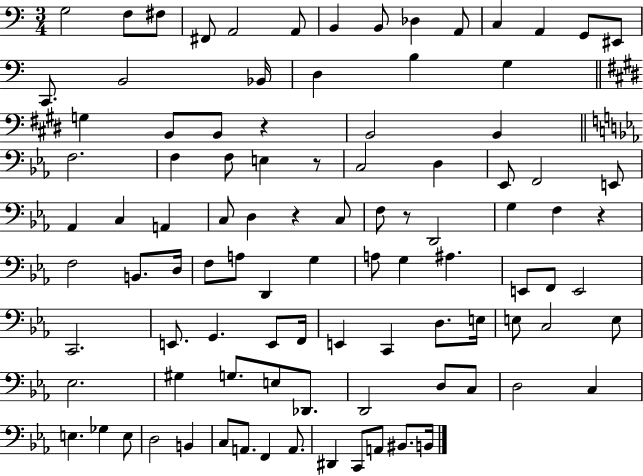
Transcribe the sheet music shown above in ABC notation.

X:1
T:
M:3/4
L:1/8
K:C clef=bass
G,4 F, ^F, | ^F,, A,,4 A,, | B,,2 B,, _D,2 A,, | C,2 A,,2 G,, ^E,, |
C,,3/2 B,,4 _B,,/2 | D,2 B,2 G,2 ||
K:E clef=bass
=G,2 B,, B,, z2 | B,,4 B,,2 ||
K:Cm clef=bass
F,6 | F,2 F, =E,2 z | C,4 D,2 | E,, F,,4 =E,, |
A,,2 C,2 =A,,2 | C, D,2 z2 C, | F, z D,,4 | G,2 F,2 z2 |
F,4 =B,,3/2 D,/2 | F, =A, D,,2 G,2 | =A, G,2 ^A,3 | =E,, F,, =E,,4 |
C,,6 | =E,,3/2 G,,3 =E,, F,,/2 | =E,,2 C,,2 D,3/2 =E,/2 | =E, C,4 =E, |
E,6 | ^G,2 =G,3/2 =E, _D,,3/2 | D,,4 D, C, | D,4 C,2 |
=E,3 _G,2 =E, | D,4 =B,,2 | C, =A,,3/2 F,,2 =A,,3/2 | ^D,,2 C,, =A,, ^B,,3/2 =B,,/2 |]